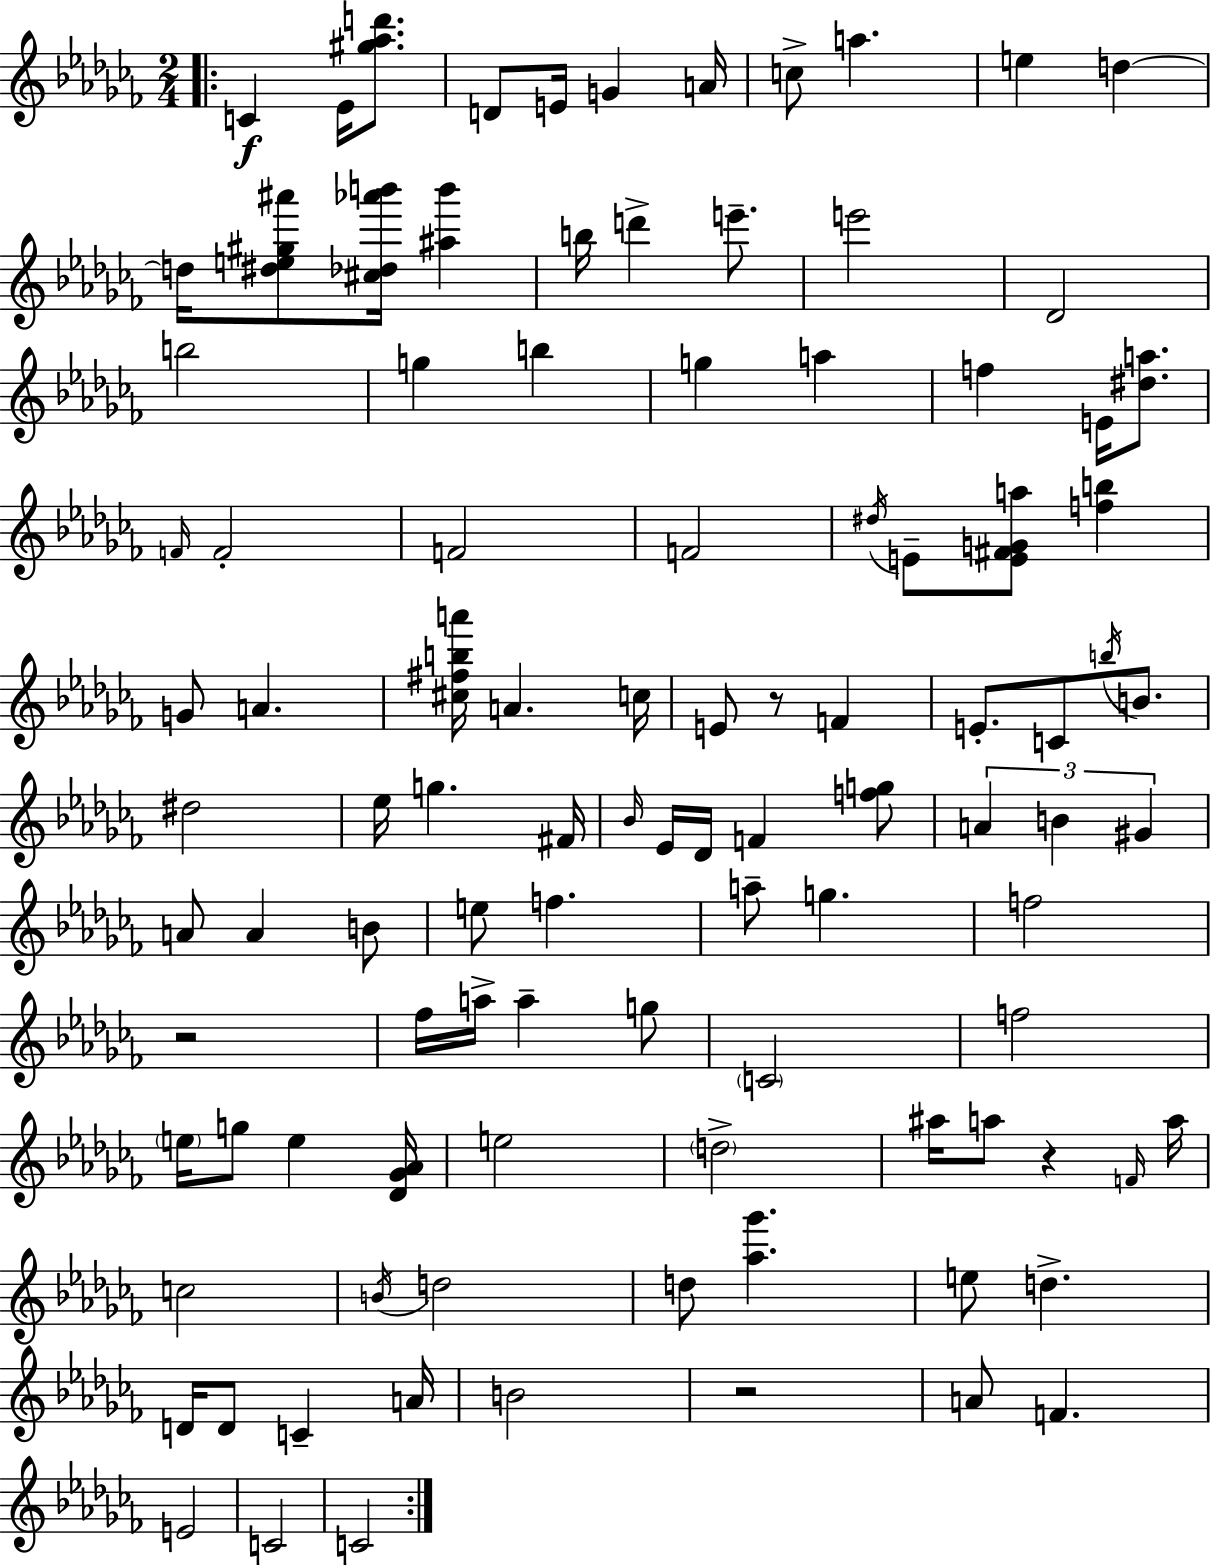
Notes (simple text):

C4/q Eb4/s [G#5,Ab5,D6]/e. D4/e E4/s G4/q A4/s C5/e A5/q. E5/q D5/q D5/s [D#5,E5,G#5,A#6]/e [C#5,Db5,Ab6,B6]/s [A#5,B6]/q B5/s D6/q E6/e. E6/h Db4/h B5/h G5/q B5/q G5/q A5/q F5/q E4/s [D#5,A5]/e. {F4/s} F4/h F4/h F4/h {D#5/s} E4/e [E4,F#4,G4,A5]/e [F5,B5]/q G4/e A4/q. [C#5,F#5,B5,A6]/s A4/q. C5/s E4/e R/e F4/q E4/e. C4/e {B5/s} B4/e. D#5/h Eb5/s G5/q. F#4/s {Bb4/s} Eb4/s Db4/s F4/q [F5,G5]/e 3(A4/q B4/q G#4/q) A4/e A4/q B4/e E5/e F5/q. A5/e G5/q. F5/h R/h Fb5/s A5/s A5/q G5/e C4/h F5/h E5/s G5/e E5/q [Db4,Gb4,Ab4]/s E5/h D5/h A#5/s A5/e R/q {F4/s} A5/s C5/h {B4/s} D5/h D5/e [Ab5,Gb6]/q. E5/e D5/q. D4/s D4/e C4/q A4/s B4/h R/h A4/e F4/q. E4/h C4/h C4/h